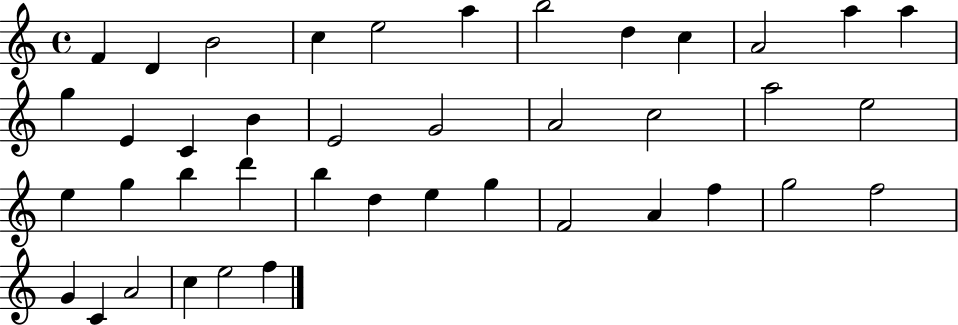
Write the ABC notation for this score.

X:1
T:
M:C
L:1/8
K:C
F2 D2 B4 | c2 e4 a2 | b4 d2 c2 | A4 a2 a2 |
g2 E2 C2 B2 | E4 G4 | A4 c4 | a4 e4 |
e2 g2 b2 d'2 | b2 d2 e2 g2 | F4 A2 f2 | g4 f4 |
G2 C2 A4 | c2 e4 f2 |]